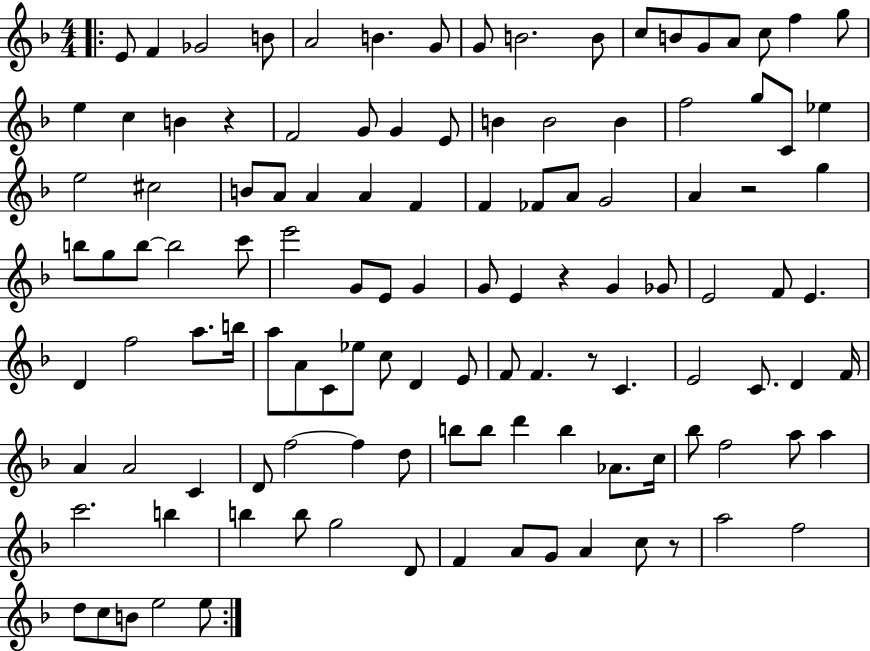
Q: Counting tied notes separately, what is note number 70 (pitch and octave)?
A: D4